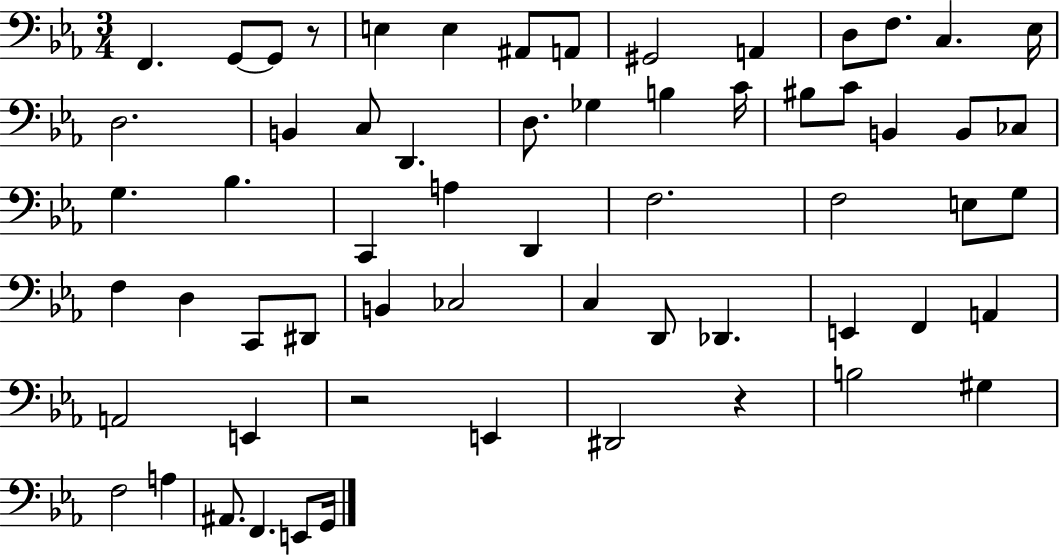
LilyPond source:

{
  \clef bass
  \numericTimeSignature
  \time 3/4
  \key ees \major
  f,4. g,8~ g,8 r8 | e4 e4 ais,8 a,8 | gis,2 a,4 | d8 f8. c4. ees16 | \break d2. | b,4 c8 d,4. | d8. ges4 b4 c'16 | bis8 c'8 b,4 b,8 ces8 | \break g4. bes4. | c,4 a4 d,4 | f2. | f2 e8 g8 | \break f4 d4 c,8 dis,8 | b,4 ces2 | c4 d,8 des,4. | e,4 f,4 a,4 | \break a,2 e,4 | r2 e,4 | dis,2 r4 | b2 gis4 | \break f2 a4 | ais,8. f,4. e,8 g,16 | \bar "|."
}